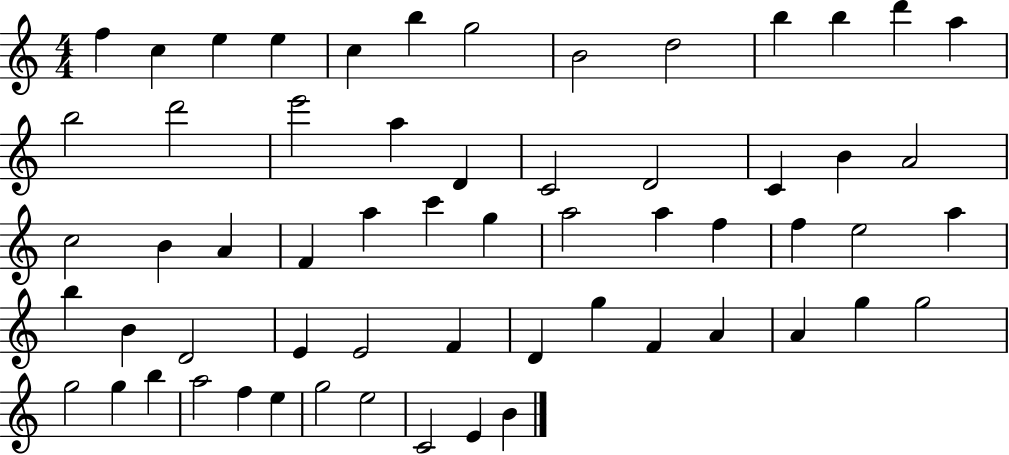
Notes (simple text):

F5/q C5/q E5/q E5/q C5/q B5/q G5/h B4/h D5/h B5/q B5/q D6/q A5/q B5/h D6/h E6/h A5/q D4/q C4/h D4/h C4/q B4/q A4/h C5/h B4/q A4/q F4/q A5/q C6/q G5/q A5/h A5/q F5/q F5/q E5/h A5/q B5/q B4/q D4/h E4/q E4/h F4/q D4/q G5/q F4/q A4/q A4/q G5/q G5/h G5/h G5/q B5/q A5/h F5/q E5/q G5/h E5/h C4/h E4/q B4/q